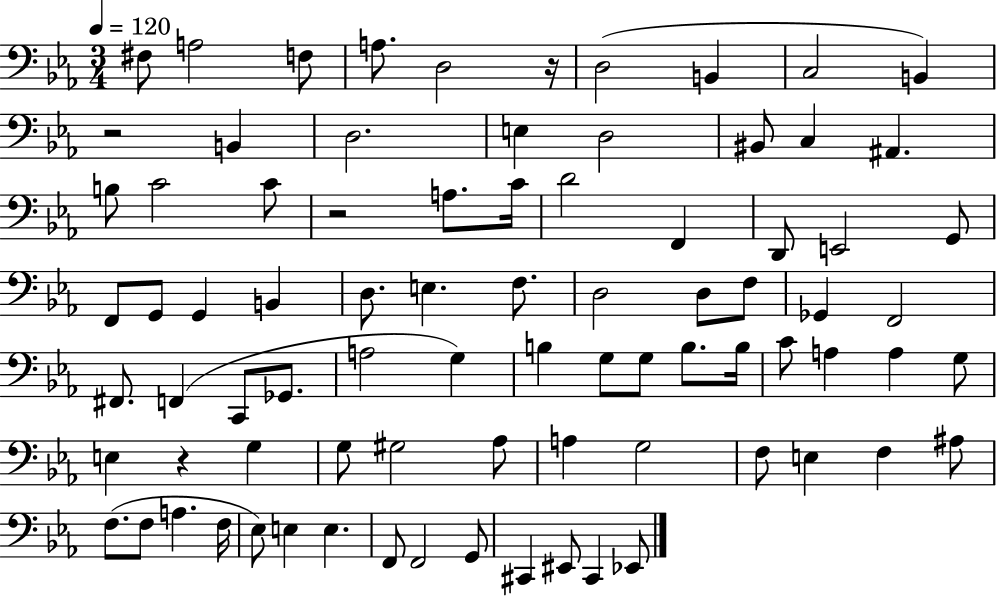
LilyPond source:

{
  \clef bass
  \numericTimeSignature
  \time 3/4
  \key ees \major
  \tempo 4 = 120
  fis8 a2 f8 | a8. d2 r16 | d2( b,4 | c2 b,4) | \break r2 b,4 | d2. | e4 d2 | bis,8 c4 ais,4. | \break b8 c'2 c'8 | r2 a8. c'16 | d'2 f,4 | d,8 e,2 g,8 | \break f,8 g,8 g,4 b,4 | d8. e4. f8. | d2 d8 f8 | ges,4 f,2 | \break fis,8. f,4( c,8 ges,8. | a2 g4) | b4 g8 g8 b8. b16 | c'8 a4 a4 g8 | \break e4 r4 g4 | g8 gis2 aes8 | a4 g2 | f8 e4 f4 ais8 | \break f8.( f8 a4. f16 | ees8) e4 e4. | f,8 f,2 g,8 | cis,4 eis,8 cis,4 ees,8 | \break \bar "|."
}